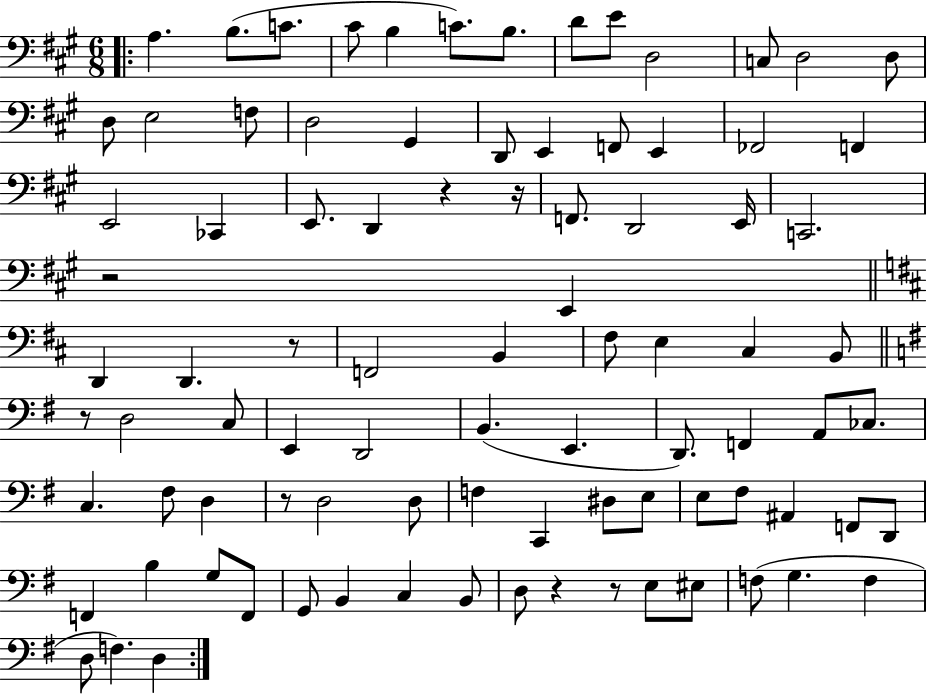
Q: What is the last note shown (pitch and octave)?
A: D3